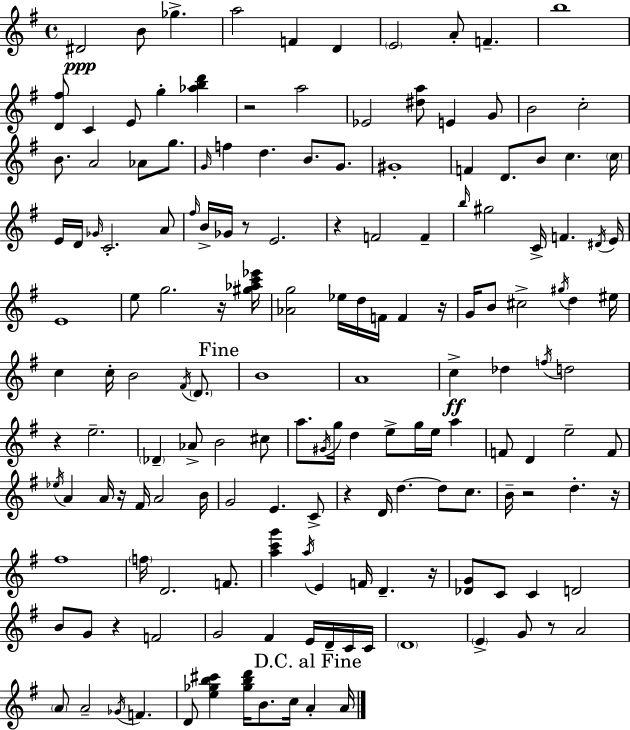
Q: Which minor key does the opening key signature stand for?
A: E minor